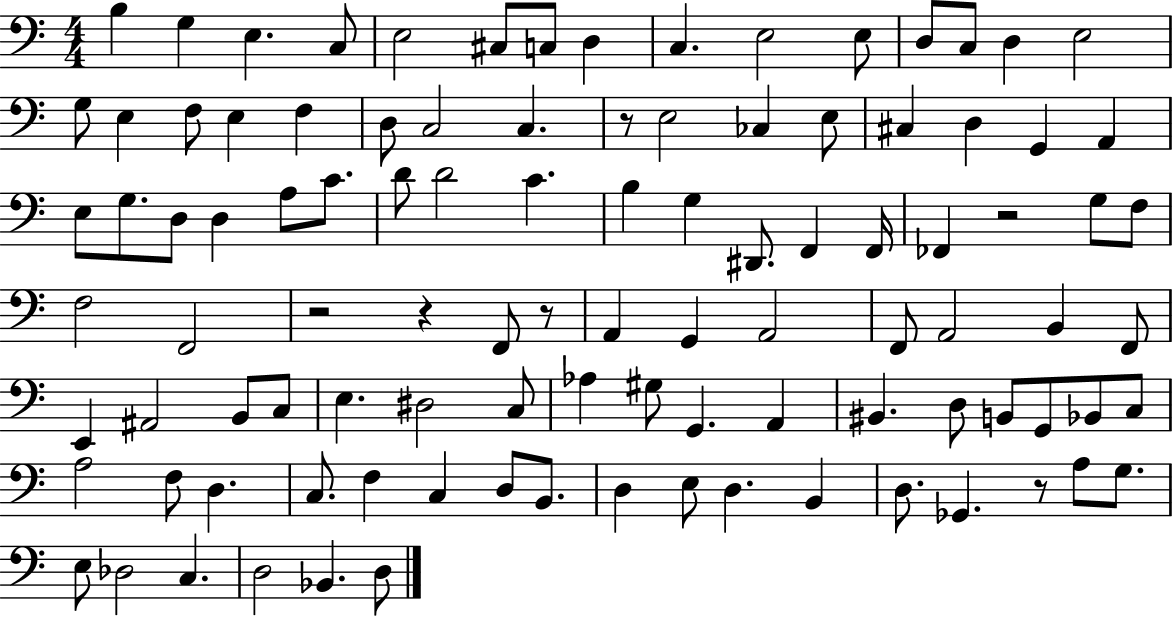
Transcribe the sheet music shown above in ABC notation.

X:1
T:
M:4/4
L:1/8
K:C clef=bass
B,2 G,2 E,3 C, | E,4 ^C, =C, D,2 | C,3 E,4 E, | D, C, D,2 E,4 |
G, E,2 F, E,2 F,2 | D, C,4 C,3 | z E,4 _C,2 E, | ^C,2 D,2 G,,2 A,,2 |
E, G,3/2 D, D,2 A, C3/2 | D D4 C3 | B,2 G,2 ^D,,3/2 F,,2 F,,/2 | _F,,2 z4 G, =F, |
F,4 F,,4 | z4 z2 F,, z | A,,2 G,,2 A,,4 | F,, A,,4 B,,2 F,, |
E,,2 ^A,,4 B,, C, | E,3 ^D,4 C, | _A,2 ^G, =G,,3 =A,,2 | ^B,,3 D, =B,, G,, _B,, C, |
A,4 F, D,3 | C,3/2 F,2 C,2 D, B,,3/2 | D,2 E, D,3 B,,2 | D,3/2 _G,,3 z A, =G,3/2 |
E, _D,4 C,3 | D,4 _B,,3 D, |]